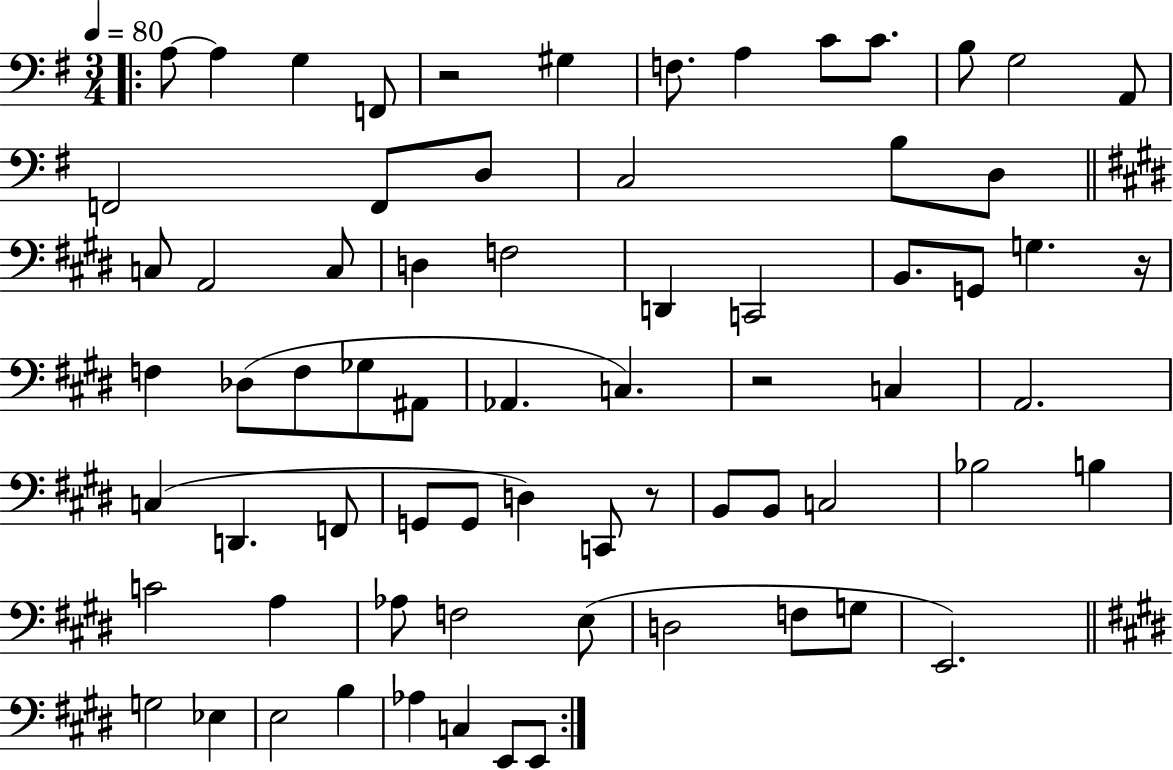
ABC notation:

X:1
T:
M:3/4
L:1/8
Q:1/4=80
K:G clef=bass
|: A,- A,2 G,2 =F,, | z4 ^G,2 | =F,3/2 A,2 C C3/2 | B, G,4 A,, |
=F,,4 =F,, D, | C,4 B, D, ||
K:E clef=bass
=C, A,,4 =C, | =D,2 =F,4 | =D,,2 =C,,4 | B,,3/2 =G,, =G,3 z/2 |
=F,2 (_D, =F, _G, ^A,, | _A,,3 =C,3) | z4 =C,2 | A,,6 |
(=C,2 =D,,3 =F,, | =G,, =G,, =D,2) =C,, z | B,, B,, =C,4 | _B,4 =B,2 |
=C4 A,2 | _A, =F,4 (E, | =D,4 =F, =G, | E,,6) ||
K:E clef=bass
=G,4 _E,2 | E,4 B,2 | _A,2 =C,2 E,, E,, :|